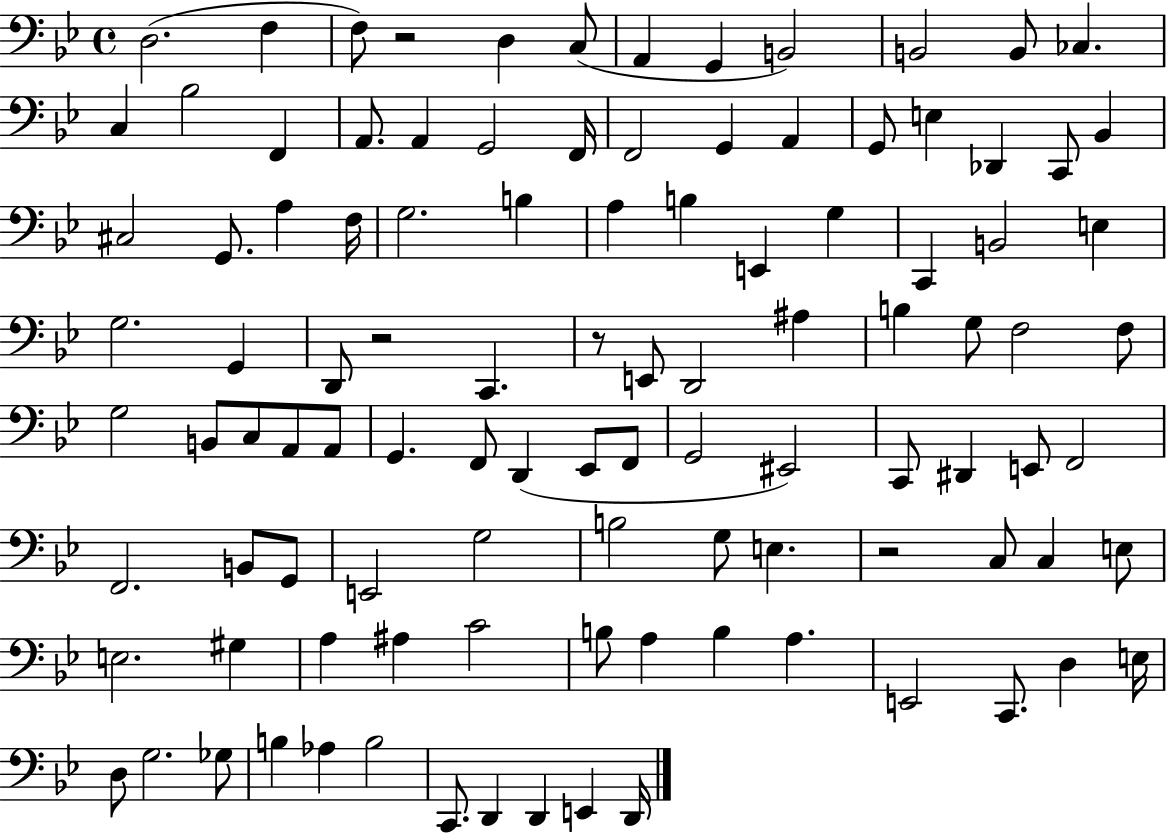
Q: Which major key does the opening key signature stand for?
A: Bb major